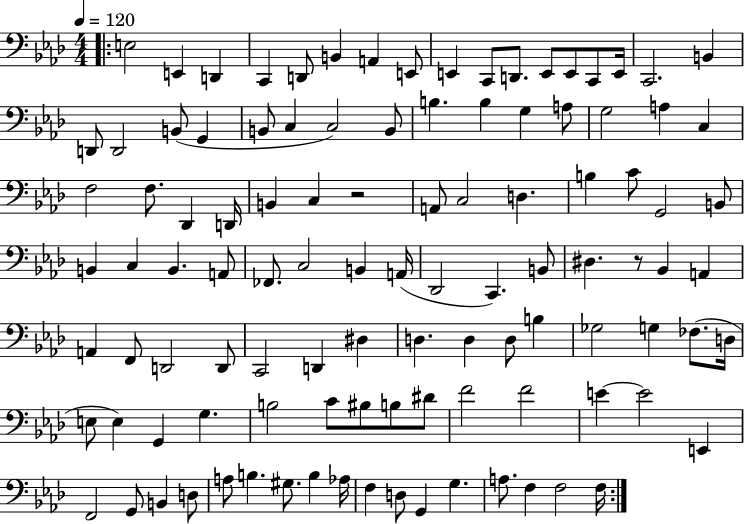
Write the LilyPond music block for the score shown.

{
  \clef bass
  \numericTimeSignature
  \time 4/4
  \key aes \major
  \tempo 4 = 120
  \repeat volta 2 { \bar ".|:" e2 e,4 d,4 | c,4 d,8 b,4 a,4 e,8 | e,4 c,8 d,8. e,8 e,8 c,8 e,16 | c,2. b,4 | \break d,8 d,2 b,8( g,4 | b,8 c4 c2) b,8 | b4. b4 g4 a8 | g2 a4 c4 | \break f2 f8. des,4 d,16 | b,4 c4 r2 | a,8 c2 d4. | b4 c'8 g,2 b,8 | \break b,4 c4 b,4. a,8 | fes,8. c2 b,4 a,16( | des,2 c,4.) b,8 | dis4. r8 bes,4 a,4 | \break a,4 f,8 d,2 d,8 | c,2 d,4 dis4 | d4. d4 d8 b4 | ges2 g4 fes8.( d16 | \break e8 e4) g,4 g4. | b2 c'8 bis8 b8 dis'8 | f'2 f'2 | e'4~ e'2 e,4 | \break f,2 g,8 b,4 d8 | a8 b4. gis8. b4 aes16 | f4 d8 g,4 g4. | a8. f4 f2 f16 | \break }
}